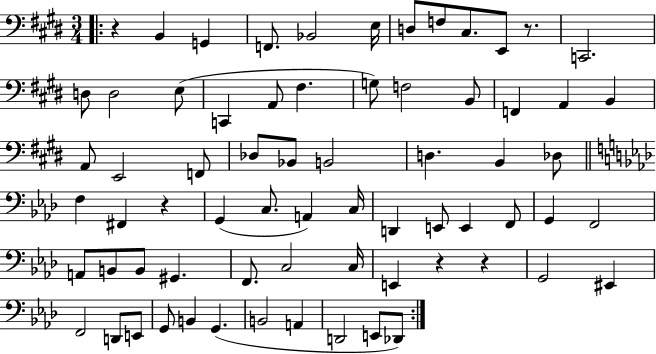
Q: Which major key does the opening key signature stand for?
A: E major